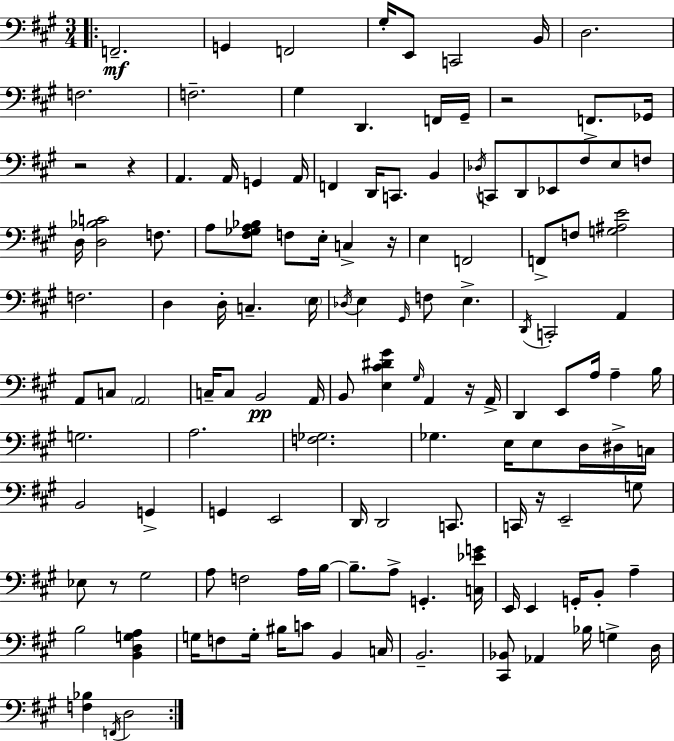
{
  \clef bass
  \numericTimeSignature
  \time 3/4
  \key a \major
  \repeat volta 2 { \bar ".|:" f,2.--\mf | g,4 f,2 | gis16-. e,8 c,2 b,16 | d2. | \break f2. | f2.-- | gis4 d,4. f,16 gis,16-- | r2 f,8.-> ges,16 | \break r2 r4 | a,4. a,16 g,4 a,16 | f,4 d,16 c,8. b,4 | \acciaccatura { des16 } c,8 d,8 ees,8 fis8 e8 f8 | \break d16 <d bes c'>2 f8. | a8 <fis ges a bes>8 f8 e16-. c4-> r16 | e4 f,2 | f,8-> f8 <g ais e'>2 | \break f2. | d4 d16-. c4.-- \parenthesize e16 | \acciaccatura { des16 } e4 \grace { gis,16 } f8 e4.-> | \acciaccatura { d,16 } c,2-. a,4 | \break a,8 c8 \parenthesize a,2 | c16-- c8 b,2\pp a,16 | b,8 <e cis' dis' gis'>4 \grace { gis16 } a,4 r16 a,16-> | d,4 e,8 a16 a4-- b16 | \break g2. | a2. | <f ges>2. | ges4. e16 e8 d16 dis16-> c16 | \break b,2 g,4-> | g,4 e,2 | d,16 d,2 c,8. | c,16 r16 e,2-- g8 | \break ees8 r8 gis2 | a8 f2 a16 b16~ | b8.-- a8-> g,4.-. <c ees' g'>16 | e,16 e,4 g,16-. b,8-. a4-- | \break b2 <b, d g a>4 | g16 f8 g16-. bis16 c'8 b,4 c16 | b,2.-- | <cis, bes,>8 aes,4 bes16 g4-> d16 | \break <f bes>4 \acciaccatura { f,16 } d2 | }
}